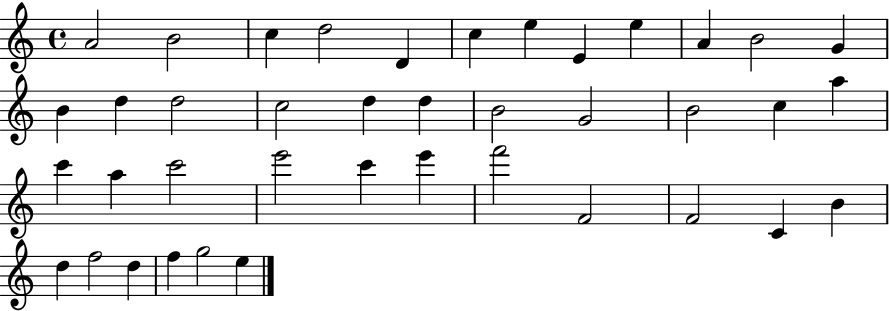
{
  \clef treble
  \time 4/4
  \defaultTimeSignature
  \key c \major
  a'2 b'2 | c''4 d''2 d'4 | c''4 e''4 e'4 e''4 | a'4 b'2 g'4 | \break b'4 d''4 d''2 | c''2 d''4 d''4 | b'2 g'2 | b'2 c''4 a''4 | \break c'''4 a''4 c'''2 | e'''2 c'''4 e'''4 | f'''2 f'2 | f'2 c'4 b'4 | \break d''4 f''2 d''4 | f''4 g''2 e''4 | \bar "|."
}